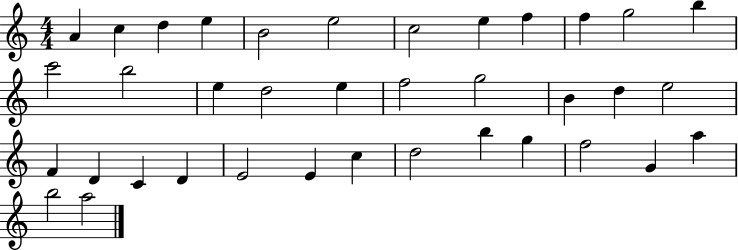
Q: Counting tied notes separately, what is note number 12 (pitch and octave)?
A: B5